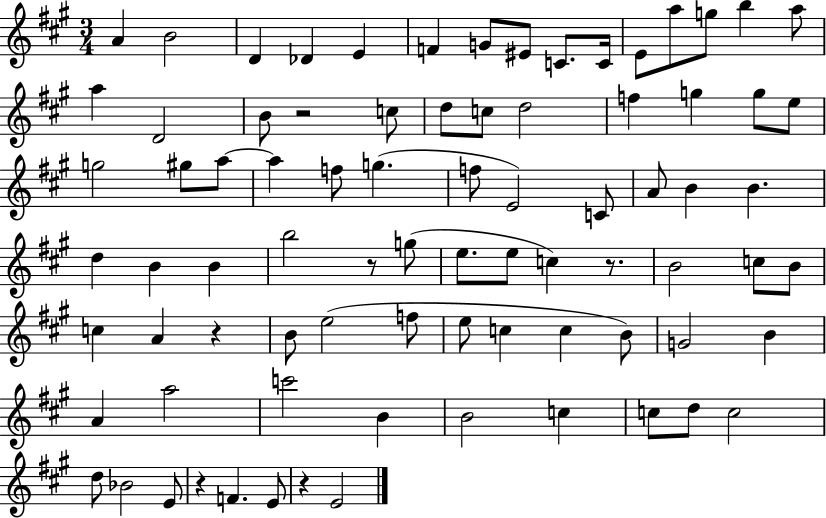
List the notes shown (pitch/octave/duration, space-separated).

A4/q B4/h D4/q Db4/q E4/q F4/q G4/e E#4/e C4/e. C4/s E4/e A5/e G5/e B5/q A5/e A5/q D4/h B4/e R/h C5/e D5/e C5/e D5/h F5/q G5/q G5/e E5/e G5/h G#5/e A5/e A5/q F5/e G5/q. F5/e E4/h C4/e A4/e B4/q B4/q. D5/q B4/q B4/q B5/h R/e G5/e E5/e. E5/e C5/q R/e. B4/h C5/e B4/e C5/q A4/q R/q B4/e E5/h F5/e E5/e C5/q C5/q B4/e G4/h B4/q A4/q A5/h C6/h B4/q B4/h C5/q C5/e D5/e C5/h D5/e Bb4/h E4/e R/q F4/q. E4/e R/q E4/h